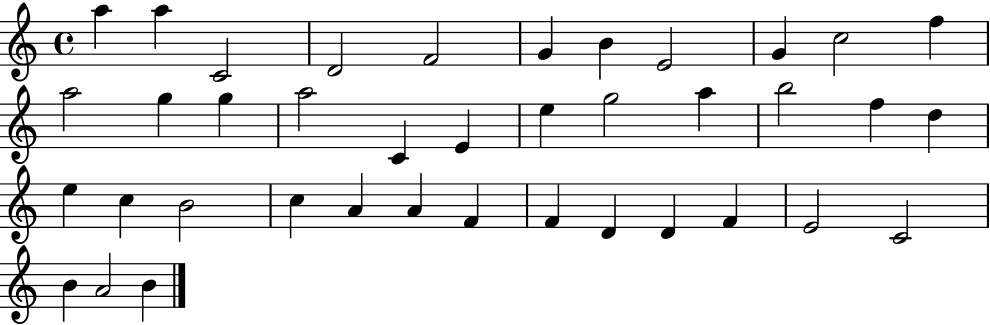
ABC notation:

X:1
T:
M:C
L:1/8
K:C
a2 a2 C4 | D4 F4 | G2 B2 E4 | G2 c4 f2 |
a4 g2 g2 | a4 C2 E2 | e2 g4 a2 | b4 f2 d2 |
e2 c2 B4 | c2 A2 A2 F2 | F2 D2 D2 F2 | E4 C4 |
B2 A4 B2 |]